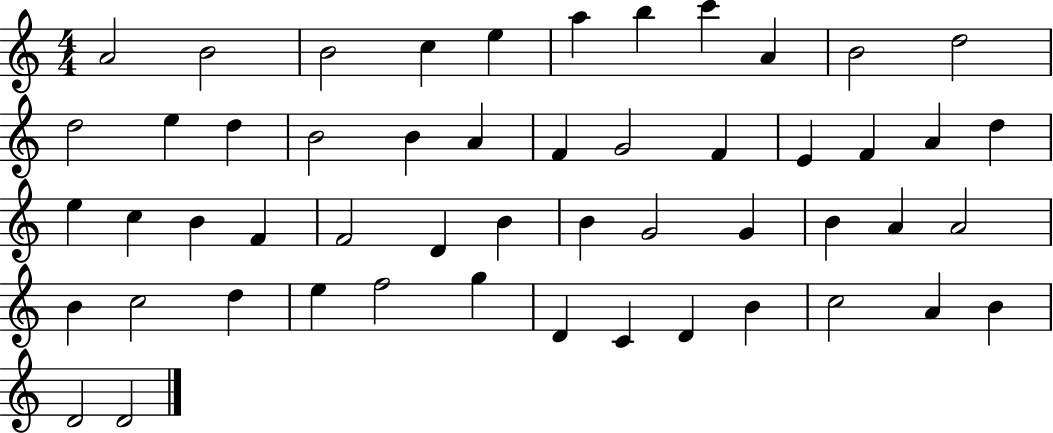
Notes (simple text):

A4/h B4/h B4/h C5/q E5/q A5/q B5/q C6/q A4/q B4/h D5/h D5/h E5/q D5/q B4/h B4/q A4/q F4/q G4/h F4/q E4/q F4/q A4/q D5/q E5/q C5/q B4/q F4/q F4/h D4/q B4/q B4/q G4/h G4/q B4/q A4/q A4/h B4/q C5/h D5/q E5/q F5/h G5/q D4/q C4/q D4/q B4/q C5/h A4/q B4/q D4/h D4/h